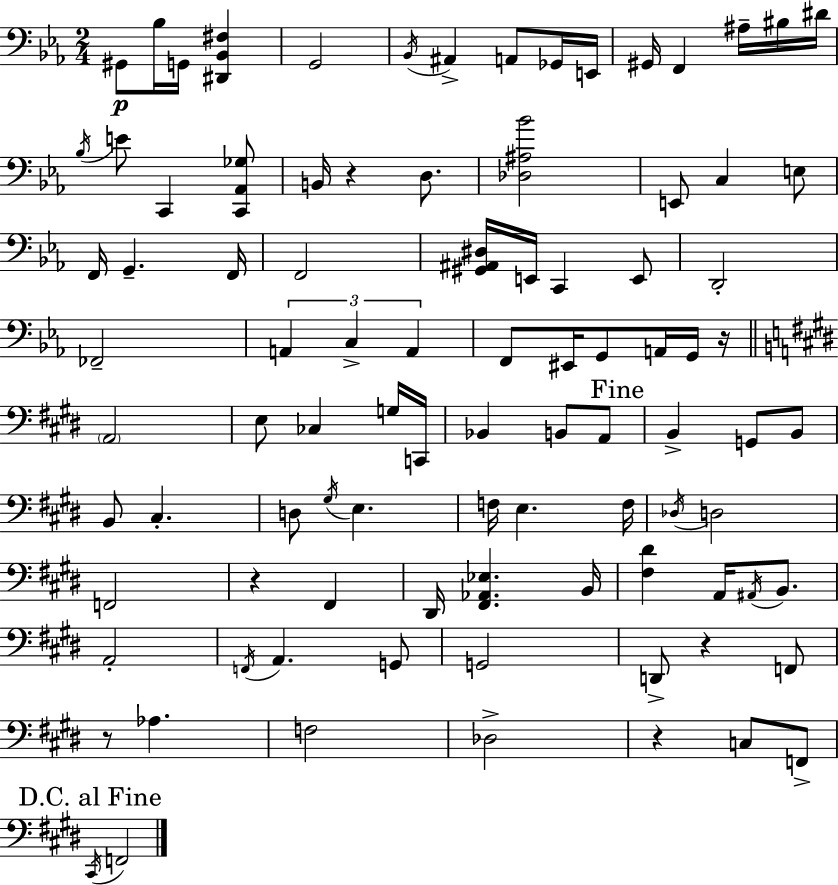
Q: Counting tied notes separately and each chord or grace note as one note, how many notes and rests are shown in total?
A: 93